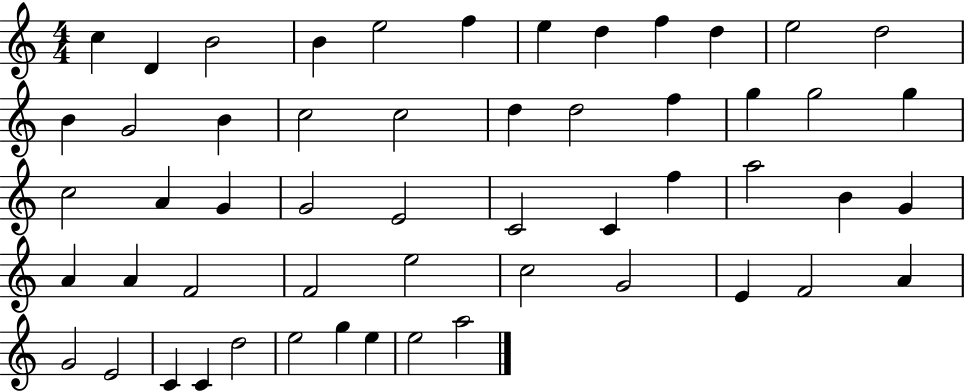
C5/q D4/q B4/h B4/q E5/h F5/q E5/q D5/q F5/q D5/q E5/h D5/h B4/q G4/h B4/q C5/h C5/h D5/q D5/h F5/q G5/q G5/h G5/q C5/h A4/q G4/q G4/h E4/h C4/h C4/q F5/q A5/h B4/q G4/q A4/q A4/q F4/h F4/h E5/h C5/h G4/h E4/q F4/h A4/q G4/h E4/h C4/q C4/q D5/h E5/h G5/q E5/q E5/h A5/h